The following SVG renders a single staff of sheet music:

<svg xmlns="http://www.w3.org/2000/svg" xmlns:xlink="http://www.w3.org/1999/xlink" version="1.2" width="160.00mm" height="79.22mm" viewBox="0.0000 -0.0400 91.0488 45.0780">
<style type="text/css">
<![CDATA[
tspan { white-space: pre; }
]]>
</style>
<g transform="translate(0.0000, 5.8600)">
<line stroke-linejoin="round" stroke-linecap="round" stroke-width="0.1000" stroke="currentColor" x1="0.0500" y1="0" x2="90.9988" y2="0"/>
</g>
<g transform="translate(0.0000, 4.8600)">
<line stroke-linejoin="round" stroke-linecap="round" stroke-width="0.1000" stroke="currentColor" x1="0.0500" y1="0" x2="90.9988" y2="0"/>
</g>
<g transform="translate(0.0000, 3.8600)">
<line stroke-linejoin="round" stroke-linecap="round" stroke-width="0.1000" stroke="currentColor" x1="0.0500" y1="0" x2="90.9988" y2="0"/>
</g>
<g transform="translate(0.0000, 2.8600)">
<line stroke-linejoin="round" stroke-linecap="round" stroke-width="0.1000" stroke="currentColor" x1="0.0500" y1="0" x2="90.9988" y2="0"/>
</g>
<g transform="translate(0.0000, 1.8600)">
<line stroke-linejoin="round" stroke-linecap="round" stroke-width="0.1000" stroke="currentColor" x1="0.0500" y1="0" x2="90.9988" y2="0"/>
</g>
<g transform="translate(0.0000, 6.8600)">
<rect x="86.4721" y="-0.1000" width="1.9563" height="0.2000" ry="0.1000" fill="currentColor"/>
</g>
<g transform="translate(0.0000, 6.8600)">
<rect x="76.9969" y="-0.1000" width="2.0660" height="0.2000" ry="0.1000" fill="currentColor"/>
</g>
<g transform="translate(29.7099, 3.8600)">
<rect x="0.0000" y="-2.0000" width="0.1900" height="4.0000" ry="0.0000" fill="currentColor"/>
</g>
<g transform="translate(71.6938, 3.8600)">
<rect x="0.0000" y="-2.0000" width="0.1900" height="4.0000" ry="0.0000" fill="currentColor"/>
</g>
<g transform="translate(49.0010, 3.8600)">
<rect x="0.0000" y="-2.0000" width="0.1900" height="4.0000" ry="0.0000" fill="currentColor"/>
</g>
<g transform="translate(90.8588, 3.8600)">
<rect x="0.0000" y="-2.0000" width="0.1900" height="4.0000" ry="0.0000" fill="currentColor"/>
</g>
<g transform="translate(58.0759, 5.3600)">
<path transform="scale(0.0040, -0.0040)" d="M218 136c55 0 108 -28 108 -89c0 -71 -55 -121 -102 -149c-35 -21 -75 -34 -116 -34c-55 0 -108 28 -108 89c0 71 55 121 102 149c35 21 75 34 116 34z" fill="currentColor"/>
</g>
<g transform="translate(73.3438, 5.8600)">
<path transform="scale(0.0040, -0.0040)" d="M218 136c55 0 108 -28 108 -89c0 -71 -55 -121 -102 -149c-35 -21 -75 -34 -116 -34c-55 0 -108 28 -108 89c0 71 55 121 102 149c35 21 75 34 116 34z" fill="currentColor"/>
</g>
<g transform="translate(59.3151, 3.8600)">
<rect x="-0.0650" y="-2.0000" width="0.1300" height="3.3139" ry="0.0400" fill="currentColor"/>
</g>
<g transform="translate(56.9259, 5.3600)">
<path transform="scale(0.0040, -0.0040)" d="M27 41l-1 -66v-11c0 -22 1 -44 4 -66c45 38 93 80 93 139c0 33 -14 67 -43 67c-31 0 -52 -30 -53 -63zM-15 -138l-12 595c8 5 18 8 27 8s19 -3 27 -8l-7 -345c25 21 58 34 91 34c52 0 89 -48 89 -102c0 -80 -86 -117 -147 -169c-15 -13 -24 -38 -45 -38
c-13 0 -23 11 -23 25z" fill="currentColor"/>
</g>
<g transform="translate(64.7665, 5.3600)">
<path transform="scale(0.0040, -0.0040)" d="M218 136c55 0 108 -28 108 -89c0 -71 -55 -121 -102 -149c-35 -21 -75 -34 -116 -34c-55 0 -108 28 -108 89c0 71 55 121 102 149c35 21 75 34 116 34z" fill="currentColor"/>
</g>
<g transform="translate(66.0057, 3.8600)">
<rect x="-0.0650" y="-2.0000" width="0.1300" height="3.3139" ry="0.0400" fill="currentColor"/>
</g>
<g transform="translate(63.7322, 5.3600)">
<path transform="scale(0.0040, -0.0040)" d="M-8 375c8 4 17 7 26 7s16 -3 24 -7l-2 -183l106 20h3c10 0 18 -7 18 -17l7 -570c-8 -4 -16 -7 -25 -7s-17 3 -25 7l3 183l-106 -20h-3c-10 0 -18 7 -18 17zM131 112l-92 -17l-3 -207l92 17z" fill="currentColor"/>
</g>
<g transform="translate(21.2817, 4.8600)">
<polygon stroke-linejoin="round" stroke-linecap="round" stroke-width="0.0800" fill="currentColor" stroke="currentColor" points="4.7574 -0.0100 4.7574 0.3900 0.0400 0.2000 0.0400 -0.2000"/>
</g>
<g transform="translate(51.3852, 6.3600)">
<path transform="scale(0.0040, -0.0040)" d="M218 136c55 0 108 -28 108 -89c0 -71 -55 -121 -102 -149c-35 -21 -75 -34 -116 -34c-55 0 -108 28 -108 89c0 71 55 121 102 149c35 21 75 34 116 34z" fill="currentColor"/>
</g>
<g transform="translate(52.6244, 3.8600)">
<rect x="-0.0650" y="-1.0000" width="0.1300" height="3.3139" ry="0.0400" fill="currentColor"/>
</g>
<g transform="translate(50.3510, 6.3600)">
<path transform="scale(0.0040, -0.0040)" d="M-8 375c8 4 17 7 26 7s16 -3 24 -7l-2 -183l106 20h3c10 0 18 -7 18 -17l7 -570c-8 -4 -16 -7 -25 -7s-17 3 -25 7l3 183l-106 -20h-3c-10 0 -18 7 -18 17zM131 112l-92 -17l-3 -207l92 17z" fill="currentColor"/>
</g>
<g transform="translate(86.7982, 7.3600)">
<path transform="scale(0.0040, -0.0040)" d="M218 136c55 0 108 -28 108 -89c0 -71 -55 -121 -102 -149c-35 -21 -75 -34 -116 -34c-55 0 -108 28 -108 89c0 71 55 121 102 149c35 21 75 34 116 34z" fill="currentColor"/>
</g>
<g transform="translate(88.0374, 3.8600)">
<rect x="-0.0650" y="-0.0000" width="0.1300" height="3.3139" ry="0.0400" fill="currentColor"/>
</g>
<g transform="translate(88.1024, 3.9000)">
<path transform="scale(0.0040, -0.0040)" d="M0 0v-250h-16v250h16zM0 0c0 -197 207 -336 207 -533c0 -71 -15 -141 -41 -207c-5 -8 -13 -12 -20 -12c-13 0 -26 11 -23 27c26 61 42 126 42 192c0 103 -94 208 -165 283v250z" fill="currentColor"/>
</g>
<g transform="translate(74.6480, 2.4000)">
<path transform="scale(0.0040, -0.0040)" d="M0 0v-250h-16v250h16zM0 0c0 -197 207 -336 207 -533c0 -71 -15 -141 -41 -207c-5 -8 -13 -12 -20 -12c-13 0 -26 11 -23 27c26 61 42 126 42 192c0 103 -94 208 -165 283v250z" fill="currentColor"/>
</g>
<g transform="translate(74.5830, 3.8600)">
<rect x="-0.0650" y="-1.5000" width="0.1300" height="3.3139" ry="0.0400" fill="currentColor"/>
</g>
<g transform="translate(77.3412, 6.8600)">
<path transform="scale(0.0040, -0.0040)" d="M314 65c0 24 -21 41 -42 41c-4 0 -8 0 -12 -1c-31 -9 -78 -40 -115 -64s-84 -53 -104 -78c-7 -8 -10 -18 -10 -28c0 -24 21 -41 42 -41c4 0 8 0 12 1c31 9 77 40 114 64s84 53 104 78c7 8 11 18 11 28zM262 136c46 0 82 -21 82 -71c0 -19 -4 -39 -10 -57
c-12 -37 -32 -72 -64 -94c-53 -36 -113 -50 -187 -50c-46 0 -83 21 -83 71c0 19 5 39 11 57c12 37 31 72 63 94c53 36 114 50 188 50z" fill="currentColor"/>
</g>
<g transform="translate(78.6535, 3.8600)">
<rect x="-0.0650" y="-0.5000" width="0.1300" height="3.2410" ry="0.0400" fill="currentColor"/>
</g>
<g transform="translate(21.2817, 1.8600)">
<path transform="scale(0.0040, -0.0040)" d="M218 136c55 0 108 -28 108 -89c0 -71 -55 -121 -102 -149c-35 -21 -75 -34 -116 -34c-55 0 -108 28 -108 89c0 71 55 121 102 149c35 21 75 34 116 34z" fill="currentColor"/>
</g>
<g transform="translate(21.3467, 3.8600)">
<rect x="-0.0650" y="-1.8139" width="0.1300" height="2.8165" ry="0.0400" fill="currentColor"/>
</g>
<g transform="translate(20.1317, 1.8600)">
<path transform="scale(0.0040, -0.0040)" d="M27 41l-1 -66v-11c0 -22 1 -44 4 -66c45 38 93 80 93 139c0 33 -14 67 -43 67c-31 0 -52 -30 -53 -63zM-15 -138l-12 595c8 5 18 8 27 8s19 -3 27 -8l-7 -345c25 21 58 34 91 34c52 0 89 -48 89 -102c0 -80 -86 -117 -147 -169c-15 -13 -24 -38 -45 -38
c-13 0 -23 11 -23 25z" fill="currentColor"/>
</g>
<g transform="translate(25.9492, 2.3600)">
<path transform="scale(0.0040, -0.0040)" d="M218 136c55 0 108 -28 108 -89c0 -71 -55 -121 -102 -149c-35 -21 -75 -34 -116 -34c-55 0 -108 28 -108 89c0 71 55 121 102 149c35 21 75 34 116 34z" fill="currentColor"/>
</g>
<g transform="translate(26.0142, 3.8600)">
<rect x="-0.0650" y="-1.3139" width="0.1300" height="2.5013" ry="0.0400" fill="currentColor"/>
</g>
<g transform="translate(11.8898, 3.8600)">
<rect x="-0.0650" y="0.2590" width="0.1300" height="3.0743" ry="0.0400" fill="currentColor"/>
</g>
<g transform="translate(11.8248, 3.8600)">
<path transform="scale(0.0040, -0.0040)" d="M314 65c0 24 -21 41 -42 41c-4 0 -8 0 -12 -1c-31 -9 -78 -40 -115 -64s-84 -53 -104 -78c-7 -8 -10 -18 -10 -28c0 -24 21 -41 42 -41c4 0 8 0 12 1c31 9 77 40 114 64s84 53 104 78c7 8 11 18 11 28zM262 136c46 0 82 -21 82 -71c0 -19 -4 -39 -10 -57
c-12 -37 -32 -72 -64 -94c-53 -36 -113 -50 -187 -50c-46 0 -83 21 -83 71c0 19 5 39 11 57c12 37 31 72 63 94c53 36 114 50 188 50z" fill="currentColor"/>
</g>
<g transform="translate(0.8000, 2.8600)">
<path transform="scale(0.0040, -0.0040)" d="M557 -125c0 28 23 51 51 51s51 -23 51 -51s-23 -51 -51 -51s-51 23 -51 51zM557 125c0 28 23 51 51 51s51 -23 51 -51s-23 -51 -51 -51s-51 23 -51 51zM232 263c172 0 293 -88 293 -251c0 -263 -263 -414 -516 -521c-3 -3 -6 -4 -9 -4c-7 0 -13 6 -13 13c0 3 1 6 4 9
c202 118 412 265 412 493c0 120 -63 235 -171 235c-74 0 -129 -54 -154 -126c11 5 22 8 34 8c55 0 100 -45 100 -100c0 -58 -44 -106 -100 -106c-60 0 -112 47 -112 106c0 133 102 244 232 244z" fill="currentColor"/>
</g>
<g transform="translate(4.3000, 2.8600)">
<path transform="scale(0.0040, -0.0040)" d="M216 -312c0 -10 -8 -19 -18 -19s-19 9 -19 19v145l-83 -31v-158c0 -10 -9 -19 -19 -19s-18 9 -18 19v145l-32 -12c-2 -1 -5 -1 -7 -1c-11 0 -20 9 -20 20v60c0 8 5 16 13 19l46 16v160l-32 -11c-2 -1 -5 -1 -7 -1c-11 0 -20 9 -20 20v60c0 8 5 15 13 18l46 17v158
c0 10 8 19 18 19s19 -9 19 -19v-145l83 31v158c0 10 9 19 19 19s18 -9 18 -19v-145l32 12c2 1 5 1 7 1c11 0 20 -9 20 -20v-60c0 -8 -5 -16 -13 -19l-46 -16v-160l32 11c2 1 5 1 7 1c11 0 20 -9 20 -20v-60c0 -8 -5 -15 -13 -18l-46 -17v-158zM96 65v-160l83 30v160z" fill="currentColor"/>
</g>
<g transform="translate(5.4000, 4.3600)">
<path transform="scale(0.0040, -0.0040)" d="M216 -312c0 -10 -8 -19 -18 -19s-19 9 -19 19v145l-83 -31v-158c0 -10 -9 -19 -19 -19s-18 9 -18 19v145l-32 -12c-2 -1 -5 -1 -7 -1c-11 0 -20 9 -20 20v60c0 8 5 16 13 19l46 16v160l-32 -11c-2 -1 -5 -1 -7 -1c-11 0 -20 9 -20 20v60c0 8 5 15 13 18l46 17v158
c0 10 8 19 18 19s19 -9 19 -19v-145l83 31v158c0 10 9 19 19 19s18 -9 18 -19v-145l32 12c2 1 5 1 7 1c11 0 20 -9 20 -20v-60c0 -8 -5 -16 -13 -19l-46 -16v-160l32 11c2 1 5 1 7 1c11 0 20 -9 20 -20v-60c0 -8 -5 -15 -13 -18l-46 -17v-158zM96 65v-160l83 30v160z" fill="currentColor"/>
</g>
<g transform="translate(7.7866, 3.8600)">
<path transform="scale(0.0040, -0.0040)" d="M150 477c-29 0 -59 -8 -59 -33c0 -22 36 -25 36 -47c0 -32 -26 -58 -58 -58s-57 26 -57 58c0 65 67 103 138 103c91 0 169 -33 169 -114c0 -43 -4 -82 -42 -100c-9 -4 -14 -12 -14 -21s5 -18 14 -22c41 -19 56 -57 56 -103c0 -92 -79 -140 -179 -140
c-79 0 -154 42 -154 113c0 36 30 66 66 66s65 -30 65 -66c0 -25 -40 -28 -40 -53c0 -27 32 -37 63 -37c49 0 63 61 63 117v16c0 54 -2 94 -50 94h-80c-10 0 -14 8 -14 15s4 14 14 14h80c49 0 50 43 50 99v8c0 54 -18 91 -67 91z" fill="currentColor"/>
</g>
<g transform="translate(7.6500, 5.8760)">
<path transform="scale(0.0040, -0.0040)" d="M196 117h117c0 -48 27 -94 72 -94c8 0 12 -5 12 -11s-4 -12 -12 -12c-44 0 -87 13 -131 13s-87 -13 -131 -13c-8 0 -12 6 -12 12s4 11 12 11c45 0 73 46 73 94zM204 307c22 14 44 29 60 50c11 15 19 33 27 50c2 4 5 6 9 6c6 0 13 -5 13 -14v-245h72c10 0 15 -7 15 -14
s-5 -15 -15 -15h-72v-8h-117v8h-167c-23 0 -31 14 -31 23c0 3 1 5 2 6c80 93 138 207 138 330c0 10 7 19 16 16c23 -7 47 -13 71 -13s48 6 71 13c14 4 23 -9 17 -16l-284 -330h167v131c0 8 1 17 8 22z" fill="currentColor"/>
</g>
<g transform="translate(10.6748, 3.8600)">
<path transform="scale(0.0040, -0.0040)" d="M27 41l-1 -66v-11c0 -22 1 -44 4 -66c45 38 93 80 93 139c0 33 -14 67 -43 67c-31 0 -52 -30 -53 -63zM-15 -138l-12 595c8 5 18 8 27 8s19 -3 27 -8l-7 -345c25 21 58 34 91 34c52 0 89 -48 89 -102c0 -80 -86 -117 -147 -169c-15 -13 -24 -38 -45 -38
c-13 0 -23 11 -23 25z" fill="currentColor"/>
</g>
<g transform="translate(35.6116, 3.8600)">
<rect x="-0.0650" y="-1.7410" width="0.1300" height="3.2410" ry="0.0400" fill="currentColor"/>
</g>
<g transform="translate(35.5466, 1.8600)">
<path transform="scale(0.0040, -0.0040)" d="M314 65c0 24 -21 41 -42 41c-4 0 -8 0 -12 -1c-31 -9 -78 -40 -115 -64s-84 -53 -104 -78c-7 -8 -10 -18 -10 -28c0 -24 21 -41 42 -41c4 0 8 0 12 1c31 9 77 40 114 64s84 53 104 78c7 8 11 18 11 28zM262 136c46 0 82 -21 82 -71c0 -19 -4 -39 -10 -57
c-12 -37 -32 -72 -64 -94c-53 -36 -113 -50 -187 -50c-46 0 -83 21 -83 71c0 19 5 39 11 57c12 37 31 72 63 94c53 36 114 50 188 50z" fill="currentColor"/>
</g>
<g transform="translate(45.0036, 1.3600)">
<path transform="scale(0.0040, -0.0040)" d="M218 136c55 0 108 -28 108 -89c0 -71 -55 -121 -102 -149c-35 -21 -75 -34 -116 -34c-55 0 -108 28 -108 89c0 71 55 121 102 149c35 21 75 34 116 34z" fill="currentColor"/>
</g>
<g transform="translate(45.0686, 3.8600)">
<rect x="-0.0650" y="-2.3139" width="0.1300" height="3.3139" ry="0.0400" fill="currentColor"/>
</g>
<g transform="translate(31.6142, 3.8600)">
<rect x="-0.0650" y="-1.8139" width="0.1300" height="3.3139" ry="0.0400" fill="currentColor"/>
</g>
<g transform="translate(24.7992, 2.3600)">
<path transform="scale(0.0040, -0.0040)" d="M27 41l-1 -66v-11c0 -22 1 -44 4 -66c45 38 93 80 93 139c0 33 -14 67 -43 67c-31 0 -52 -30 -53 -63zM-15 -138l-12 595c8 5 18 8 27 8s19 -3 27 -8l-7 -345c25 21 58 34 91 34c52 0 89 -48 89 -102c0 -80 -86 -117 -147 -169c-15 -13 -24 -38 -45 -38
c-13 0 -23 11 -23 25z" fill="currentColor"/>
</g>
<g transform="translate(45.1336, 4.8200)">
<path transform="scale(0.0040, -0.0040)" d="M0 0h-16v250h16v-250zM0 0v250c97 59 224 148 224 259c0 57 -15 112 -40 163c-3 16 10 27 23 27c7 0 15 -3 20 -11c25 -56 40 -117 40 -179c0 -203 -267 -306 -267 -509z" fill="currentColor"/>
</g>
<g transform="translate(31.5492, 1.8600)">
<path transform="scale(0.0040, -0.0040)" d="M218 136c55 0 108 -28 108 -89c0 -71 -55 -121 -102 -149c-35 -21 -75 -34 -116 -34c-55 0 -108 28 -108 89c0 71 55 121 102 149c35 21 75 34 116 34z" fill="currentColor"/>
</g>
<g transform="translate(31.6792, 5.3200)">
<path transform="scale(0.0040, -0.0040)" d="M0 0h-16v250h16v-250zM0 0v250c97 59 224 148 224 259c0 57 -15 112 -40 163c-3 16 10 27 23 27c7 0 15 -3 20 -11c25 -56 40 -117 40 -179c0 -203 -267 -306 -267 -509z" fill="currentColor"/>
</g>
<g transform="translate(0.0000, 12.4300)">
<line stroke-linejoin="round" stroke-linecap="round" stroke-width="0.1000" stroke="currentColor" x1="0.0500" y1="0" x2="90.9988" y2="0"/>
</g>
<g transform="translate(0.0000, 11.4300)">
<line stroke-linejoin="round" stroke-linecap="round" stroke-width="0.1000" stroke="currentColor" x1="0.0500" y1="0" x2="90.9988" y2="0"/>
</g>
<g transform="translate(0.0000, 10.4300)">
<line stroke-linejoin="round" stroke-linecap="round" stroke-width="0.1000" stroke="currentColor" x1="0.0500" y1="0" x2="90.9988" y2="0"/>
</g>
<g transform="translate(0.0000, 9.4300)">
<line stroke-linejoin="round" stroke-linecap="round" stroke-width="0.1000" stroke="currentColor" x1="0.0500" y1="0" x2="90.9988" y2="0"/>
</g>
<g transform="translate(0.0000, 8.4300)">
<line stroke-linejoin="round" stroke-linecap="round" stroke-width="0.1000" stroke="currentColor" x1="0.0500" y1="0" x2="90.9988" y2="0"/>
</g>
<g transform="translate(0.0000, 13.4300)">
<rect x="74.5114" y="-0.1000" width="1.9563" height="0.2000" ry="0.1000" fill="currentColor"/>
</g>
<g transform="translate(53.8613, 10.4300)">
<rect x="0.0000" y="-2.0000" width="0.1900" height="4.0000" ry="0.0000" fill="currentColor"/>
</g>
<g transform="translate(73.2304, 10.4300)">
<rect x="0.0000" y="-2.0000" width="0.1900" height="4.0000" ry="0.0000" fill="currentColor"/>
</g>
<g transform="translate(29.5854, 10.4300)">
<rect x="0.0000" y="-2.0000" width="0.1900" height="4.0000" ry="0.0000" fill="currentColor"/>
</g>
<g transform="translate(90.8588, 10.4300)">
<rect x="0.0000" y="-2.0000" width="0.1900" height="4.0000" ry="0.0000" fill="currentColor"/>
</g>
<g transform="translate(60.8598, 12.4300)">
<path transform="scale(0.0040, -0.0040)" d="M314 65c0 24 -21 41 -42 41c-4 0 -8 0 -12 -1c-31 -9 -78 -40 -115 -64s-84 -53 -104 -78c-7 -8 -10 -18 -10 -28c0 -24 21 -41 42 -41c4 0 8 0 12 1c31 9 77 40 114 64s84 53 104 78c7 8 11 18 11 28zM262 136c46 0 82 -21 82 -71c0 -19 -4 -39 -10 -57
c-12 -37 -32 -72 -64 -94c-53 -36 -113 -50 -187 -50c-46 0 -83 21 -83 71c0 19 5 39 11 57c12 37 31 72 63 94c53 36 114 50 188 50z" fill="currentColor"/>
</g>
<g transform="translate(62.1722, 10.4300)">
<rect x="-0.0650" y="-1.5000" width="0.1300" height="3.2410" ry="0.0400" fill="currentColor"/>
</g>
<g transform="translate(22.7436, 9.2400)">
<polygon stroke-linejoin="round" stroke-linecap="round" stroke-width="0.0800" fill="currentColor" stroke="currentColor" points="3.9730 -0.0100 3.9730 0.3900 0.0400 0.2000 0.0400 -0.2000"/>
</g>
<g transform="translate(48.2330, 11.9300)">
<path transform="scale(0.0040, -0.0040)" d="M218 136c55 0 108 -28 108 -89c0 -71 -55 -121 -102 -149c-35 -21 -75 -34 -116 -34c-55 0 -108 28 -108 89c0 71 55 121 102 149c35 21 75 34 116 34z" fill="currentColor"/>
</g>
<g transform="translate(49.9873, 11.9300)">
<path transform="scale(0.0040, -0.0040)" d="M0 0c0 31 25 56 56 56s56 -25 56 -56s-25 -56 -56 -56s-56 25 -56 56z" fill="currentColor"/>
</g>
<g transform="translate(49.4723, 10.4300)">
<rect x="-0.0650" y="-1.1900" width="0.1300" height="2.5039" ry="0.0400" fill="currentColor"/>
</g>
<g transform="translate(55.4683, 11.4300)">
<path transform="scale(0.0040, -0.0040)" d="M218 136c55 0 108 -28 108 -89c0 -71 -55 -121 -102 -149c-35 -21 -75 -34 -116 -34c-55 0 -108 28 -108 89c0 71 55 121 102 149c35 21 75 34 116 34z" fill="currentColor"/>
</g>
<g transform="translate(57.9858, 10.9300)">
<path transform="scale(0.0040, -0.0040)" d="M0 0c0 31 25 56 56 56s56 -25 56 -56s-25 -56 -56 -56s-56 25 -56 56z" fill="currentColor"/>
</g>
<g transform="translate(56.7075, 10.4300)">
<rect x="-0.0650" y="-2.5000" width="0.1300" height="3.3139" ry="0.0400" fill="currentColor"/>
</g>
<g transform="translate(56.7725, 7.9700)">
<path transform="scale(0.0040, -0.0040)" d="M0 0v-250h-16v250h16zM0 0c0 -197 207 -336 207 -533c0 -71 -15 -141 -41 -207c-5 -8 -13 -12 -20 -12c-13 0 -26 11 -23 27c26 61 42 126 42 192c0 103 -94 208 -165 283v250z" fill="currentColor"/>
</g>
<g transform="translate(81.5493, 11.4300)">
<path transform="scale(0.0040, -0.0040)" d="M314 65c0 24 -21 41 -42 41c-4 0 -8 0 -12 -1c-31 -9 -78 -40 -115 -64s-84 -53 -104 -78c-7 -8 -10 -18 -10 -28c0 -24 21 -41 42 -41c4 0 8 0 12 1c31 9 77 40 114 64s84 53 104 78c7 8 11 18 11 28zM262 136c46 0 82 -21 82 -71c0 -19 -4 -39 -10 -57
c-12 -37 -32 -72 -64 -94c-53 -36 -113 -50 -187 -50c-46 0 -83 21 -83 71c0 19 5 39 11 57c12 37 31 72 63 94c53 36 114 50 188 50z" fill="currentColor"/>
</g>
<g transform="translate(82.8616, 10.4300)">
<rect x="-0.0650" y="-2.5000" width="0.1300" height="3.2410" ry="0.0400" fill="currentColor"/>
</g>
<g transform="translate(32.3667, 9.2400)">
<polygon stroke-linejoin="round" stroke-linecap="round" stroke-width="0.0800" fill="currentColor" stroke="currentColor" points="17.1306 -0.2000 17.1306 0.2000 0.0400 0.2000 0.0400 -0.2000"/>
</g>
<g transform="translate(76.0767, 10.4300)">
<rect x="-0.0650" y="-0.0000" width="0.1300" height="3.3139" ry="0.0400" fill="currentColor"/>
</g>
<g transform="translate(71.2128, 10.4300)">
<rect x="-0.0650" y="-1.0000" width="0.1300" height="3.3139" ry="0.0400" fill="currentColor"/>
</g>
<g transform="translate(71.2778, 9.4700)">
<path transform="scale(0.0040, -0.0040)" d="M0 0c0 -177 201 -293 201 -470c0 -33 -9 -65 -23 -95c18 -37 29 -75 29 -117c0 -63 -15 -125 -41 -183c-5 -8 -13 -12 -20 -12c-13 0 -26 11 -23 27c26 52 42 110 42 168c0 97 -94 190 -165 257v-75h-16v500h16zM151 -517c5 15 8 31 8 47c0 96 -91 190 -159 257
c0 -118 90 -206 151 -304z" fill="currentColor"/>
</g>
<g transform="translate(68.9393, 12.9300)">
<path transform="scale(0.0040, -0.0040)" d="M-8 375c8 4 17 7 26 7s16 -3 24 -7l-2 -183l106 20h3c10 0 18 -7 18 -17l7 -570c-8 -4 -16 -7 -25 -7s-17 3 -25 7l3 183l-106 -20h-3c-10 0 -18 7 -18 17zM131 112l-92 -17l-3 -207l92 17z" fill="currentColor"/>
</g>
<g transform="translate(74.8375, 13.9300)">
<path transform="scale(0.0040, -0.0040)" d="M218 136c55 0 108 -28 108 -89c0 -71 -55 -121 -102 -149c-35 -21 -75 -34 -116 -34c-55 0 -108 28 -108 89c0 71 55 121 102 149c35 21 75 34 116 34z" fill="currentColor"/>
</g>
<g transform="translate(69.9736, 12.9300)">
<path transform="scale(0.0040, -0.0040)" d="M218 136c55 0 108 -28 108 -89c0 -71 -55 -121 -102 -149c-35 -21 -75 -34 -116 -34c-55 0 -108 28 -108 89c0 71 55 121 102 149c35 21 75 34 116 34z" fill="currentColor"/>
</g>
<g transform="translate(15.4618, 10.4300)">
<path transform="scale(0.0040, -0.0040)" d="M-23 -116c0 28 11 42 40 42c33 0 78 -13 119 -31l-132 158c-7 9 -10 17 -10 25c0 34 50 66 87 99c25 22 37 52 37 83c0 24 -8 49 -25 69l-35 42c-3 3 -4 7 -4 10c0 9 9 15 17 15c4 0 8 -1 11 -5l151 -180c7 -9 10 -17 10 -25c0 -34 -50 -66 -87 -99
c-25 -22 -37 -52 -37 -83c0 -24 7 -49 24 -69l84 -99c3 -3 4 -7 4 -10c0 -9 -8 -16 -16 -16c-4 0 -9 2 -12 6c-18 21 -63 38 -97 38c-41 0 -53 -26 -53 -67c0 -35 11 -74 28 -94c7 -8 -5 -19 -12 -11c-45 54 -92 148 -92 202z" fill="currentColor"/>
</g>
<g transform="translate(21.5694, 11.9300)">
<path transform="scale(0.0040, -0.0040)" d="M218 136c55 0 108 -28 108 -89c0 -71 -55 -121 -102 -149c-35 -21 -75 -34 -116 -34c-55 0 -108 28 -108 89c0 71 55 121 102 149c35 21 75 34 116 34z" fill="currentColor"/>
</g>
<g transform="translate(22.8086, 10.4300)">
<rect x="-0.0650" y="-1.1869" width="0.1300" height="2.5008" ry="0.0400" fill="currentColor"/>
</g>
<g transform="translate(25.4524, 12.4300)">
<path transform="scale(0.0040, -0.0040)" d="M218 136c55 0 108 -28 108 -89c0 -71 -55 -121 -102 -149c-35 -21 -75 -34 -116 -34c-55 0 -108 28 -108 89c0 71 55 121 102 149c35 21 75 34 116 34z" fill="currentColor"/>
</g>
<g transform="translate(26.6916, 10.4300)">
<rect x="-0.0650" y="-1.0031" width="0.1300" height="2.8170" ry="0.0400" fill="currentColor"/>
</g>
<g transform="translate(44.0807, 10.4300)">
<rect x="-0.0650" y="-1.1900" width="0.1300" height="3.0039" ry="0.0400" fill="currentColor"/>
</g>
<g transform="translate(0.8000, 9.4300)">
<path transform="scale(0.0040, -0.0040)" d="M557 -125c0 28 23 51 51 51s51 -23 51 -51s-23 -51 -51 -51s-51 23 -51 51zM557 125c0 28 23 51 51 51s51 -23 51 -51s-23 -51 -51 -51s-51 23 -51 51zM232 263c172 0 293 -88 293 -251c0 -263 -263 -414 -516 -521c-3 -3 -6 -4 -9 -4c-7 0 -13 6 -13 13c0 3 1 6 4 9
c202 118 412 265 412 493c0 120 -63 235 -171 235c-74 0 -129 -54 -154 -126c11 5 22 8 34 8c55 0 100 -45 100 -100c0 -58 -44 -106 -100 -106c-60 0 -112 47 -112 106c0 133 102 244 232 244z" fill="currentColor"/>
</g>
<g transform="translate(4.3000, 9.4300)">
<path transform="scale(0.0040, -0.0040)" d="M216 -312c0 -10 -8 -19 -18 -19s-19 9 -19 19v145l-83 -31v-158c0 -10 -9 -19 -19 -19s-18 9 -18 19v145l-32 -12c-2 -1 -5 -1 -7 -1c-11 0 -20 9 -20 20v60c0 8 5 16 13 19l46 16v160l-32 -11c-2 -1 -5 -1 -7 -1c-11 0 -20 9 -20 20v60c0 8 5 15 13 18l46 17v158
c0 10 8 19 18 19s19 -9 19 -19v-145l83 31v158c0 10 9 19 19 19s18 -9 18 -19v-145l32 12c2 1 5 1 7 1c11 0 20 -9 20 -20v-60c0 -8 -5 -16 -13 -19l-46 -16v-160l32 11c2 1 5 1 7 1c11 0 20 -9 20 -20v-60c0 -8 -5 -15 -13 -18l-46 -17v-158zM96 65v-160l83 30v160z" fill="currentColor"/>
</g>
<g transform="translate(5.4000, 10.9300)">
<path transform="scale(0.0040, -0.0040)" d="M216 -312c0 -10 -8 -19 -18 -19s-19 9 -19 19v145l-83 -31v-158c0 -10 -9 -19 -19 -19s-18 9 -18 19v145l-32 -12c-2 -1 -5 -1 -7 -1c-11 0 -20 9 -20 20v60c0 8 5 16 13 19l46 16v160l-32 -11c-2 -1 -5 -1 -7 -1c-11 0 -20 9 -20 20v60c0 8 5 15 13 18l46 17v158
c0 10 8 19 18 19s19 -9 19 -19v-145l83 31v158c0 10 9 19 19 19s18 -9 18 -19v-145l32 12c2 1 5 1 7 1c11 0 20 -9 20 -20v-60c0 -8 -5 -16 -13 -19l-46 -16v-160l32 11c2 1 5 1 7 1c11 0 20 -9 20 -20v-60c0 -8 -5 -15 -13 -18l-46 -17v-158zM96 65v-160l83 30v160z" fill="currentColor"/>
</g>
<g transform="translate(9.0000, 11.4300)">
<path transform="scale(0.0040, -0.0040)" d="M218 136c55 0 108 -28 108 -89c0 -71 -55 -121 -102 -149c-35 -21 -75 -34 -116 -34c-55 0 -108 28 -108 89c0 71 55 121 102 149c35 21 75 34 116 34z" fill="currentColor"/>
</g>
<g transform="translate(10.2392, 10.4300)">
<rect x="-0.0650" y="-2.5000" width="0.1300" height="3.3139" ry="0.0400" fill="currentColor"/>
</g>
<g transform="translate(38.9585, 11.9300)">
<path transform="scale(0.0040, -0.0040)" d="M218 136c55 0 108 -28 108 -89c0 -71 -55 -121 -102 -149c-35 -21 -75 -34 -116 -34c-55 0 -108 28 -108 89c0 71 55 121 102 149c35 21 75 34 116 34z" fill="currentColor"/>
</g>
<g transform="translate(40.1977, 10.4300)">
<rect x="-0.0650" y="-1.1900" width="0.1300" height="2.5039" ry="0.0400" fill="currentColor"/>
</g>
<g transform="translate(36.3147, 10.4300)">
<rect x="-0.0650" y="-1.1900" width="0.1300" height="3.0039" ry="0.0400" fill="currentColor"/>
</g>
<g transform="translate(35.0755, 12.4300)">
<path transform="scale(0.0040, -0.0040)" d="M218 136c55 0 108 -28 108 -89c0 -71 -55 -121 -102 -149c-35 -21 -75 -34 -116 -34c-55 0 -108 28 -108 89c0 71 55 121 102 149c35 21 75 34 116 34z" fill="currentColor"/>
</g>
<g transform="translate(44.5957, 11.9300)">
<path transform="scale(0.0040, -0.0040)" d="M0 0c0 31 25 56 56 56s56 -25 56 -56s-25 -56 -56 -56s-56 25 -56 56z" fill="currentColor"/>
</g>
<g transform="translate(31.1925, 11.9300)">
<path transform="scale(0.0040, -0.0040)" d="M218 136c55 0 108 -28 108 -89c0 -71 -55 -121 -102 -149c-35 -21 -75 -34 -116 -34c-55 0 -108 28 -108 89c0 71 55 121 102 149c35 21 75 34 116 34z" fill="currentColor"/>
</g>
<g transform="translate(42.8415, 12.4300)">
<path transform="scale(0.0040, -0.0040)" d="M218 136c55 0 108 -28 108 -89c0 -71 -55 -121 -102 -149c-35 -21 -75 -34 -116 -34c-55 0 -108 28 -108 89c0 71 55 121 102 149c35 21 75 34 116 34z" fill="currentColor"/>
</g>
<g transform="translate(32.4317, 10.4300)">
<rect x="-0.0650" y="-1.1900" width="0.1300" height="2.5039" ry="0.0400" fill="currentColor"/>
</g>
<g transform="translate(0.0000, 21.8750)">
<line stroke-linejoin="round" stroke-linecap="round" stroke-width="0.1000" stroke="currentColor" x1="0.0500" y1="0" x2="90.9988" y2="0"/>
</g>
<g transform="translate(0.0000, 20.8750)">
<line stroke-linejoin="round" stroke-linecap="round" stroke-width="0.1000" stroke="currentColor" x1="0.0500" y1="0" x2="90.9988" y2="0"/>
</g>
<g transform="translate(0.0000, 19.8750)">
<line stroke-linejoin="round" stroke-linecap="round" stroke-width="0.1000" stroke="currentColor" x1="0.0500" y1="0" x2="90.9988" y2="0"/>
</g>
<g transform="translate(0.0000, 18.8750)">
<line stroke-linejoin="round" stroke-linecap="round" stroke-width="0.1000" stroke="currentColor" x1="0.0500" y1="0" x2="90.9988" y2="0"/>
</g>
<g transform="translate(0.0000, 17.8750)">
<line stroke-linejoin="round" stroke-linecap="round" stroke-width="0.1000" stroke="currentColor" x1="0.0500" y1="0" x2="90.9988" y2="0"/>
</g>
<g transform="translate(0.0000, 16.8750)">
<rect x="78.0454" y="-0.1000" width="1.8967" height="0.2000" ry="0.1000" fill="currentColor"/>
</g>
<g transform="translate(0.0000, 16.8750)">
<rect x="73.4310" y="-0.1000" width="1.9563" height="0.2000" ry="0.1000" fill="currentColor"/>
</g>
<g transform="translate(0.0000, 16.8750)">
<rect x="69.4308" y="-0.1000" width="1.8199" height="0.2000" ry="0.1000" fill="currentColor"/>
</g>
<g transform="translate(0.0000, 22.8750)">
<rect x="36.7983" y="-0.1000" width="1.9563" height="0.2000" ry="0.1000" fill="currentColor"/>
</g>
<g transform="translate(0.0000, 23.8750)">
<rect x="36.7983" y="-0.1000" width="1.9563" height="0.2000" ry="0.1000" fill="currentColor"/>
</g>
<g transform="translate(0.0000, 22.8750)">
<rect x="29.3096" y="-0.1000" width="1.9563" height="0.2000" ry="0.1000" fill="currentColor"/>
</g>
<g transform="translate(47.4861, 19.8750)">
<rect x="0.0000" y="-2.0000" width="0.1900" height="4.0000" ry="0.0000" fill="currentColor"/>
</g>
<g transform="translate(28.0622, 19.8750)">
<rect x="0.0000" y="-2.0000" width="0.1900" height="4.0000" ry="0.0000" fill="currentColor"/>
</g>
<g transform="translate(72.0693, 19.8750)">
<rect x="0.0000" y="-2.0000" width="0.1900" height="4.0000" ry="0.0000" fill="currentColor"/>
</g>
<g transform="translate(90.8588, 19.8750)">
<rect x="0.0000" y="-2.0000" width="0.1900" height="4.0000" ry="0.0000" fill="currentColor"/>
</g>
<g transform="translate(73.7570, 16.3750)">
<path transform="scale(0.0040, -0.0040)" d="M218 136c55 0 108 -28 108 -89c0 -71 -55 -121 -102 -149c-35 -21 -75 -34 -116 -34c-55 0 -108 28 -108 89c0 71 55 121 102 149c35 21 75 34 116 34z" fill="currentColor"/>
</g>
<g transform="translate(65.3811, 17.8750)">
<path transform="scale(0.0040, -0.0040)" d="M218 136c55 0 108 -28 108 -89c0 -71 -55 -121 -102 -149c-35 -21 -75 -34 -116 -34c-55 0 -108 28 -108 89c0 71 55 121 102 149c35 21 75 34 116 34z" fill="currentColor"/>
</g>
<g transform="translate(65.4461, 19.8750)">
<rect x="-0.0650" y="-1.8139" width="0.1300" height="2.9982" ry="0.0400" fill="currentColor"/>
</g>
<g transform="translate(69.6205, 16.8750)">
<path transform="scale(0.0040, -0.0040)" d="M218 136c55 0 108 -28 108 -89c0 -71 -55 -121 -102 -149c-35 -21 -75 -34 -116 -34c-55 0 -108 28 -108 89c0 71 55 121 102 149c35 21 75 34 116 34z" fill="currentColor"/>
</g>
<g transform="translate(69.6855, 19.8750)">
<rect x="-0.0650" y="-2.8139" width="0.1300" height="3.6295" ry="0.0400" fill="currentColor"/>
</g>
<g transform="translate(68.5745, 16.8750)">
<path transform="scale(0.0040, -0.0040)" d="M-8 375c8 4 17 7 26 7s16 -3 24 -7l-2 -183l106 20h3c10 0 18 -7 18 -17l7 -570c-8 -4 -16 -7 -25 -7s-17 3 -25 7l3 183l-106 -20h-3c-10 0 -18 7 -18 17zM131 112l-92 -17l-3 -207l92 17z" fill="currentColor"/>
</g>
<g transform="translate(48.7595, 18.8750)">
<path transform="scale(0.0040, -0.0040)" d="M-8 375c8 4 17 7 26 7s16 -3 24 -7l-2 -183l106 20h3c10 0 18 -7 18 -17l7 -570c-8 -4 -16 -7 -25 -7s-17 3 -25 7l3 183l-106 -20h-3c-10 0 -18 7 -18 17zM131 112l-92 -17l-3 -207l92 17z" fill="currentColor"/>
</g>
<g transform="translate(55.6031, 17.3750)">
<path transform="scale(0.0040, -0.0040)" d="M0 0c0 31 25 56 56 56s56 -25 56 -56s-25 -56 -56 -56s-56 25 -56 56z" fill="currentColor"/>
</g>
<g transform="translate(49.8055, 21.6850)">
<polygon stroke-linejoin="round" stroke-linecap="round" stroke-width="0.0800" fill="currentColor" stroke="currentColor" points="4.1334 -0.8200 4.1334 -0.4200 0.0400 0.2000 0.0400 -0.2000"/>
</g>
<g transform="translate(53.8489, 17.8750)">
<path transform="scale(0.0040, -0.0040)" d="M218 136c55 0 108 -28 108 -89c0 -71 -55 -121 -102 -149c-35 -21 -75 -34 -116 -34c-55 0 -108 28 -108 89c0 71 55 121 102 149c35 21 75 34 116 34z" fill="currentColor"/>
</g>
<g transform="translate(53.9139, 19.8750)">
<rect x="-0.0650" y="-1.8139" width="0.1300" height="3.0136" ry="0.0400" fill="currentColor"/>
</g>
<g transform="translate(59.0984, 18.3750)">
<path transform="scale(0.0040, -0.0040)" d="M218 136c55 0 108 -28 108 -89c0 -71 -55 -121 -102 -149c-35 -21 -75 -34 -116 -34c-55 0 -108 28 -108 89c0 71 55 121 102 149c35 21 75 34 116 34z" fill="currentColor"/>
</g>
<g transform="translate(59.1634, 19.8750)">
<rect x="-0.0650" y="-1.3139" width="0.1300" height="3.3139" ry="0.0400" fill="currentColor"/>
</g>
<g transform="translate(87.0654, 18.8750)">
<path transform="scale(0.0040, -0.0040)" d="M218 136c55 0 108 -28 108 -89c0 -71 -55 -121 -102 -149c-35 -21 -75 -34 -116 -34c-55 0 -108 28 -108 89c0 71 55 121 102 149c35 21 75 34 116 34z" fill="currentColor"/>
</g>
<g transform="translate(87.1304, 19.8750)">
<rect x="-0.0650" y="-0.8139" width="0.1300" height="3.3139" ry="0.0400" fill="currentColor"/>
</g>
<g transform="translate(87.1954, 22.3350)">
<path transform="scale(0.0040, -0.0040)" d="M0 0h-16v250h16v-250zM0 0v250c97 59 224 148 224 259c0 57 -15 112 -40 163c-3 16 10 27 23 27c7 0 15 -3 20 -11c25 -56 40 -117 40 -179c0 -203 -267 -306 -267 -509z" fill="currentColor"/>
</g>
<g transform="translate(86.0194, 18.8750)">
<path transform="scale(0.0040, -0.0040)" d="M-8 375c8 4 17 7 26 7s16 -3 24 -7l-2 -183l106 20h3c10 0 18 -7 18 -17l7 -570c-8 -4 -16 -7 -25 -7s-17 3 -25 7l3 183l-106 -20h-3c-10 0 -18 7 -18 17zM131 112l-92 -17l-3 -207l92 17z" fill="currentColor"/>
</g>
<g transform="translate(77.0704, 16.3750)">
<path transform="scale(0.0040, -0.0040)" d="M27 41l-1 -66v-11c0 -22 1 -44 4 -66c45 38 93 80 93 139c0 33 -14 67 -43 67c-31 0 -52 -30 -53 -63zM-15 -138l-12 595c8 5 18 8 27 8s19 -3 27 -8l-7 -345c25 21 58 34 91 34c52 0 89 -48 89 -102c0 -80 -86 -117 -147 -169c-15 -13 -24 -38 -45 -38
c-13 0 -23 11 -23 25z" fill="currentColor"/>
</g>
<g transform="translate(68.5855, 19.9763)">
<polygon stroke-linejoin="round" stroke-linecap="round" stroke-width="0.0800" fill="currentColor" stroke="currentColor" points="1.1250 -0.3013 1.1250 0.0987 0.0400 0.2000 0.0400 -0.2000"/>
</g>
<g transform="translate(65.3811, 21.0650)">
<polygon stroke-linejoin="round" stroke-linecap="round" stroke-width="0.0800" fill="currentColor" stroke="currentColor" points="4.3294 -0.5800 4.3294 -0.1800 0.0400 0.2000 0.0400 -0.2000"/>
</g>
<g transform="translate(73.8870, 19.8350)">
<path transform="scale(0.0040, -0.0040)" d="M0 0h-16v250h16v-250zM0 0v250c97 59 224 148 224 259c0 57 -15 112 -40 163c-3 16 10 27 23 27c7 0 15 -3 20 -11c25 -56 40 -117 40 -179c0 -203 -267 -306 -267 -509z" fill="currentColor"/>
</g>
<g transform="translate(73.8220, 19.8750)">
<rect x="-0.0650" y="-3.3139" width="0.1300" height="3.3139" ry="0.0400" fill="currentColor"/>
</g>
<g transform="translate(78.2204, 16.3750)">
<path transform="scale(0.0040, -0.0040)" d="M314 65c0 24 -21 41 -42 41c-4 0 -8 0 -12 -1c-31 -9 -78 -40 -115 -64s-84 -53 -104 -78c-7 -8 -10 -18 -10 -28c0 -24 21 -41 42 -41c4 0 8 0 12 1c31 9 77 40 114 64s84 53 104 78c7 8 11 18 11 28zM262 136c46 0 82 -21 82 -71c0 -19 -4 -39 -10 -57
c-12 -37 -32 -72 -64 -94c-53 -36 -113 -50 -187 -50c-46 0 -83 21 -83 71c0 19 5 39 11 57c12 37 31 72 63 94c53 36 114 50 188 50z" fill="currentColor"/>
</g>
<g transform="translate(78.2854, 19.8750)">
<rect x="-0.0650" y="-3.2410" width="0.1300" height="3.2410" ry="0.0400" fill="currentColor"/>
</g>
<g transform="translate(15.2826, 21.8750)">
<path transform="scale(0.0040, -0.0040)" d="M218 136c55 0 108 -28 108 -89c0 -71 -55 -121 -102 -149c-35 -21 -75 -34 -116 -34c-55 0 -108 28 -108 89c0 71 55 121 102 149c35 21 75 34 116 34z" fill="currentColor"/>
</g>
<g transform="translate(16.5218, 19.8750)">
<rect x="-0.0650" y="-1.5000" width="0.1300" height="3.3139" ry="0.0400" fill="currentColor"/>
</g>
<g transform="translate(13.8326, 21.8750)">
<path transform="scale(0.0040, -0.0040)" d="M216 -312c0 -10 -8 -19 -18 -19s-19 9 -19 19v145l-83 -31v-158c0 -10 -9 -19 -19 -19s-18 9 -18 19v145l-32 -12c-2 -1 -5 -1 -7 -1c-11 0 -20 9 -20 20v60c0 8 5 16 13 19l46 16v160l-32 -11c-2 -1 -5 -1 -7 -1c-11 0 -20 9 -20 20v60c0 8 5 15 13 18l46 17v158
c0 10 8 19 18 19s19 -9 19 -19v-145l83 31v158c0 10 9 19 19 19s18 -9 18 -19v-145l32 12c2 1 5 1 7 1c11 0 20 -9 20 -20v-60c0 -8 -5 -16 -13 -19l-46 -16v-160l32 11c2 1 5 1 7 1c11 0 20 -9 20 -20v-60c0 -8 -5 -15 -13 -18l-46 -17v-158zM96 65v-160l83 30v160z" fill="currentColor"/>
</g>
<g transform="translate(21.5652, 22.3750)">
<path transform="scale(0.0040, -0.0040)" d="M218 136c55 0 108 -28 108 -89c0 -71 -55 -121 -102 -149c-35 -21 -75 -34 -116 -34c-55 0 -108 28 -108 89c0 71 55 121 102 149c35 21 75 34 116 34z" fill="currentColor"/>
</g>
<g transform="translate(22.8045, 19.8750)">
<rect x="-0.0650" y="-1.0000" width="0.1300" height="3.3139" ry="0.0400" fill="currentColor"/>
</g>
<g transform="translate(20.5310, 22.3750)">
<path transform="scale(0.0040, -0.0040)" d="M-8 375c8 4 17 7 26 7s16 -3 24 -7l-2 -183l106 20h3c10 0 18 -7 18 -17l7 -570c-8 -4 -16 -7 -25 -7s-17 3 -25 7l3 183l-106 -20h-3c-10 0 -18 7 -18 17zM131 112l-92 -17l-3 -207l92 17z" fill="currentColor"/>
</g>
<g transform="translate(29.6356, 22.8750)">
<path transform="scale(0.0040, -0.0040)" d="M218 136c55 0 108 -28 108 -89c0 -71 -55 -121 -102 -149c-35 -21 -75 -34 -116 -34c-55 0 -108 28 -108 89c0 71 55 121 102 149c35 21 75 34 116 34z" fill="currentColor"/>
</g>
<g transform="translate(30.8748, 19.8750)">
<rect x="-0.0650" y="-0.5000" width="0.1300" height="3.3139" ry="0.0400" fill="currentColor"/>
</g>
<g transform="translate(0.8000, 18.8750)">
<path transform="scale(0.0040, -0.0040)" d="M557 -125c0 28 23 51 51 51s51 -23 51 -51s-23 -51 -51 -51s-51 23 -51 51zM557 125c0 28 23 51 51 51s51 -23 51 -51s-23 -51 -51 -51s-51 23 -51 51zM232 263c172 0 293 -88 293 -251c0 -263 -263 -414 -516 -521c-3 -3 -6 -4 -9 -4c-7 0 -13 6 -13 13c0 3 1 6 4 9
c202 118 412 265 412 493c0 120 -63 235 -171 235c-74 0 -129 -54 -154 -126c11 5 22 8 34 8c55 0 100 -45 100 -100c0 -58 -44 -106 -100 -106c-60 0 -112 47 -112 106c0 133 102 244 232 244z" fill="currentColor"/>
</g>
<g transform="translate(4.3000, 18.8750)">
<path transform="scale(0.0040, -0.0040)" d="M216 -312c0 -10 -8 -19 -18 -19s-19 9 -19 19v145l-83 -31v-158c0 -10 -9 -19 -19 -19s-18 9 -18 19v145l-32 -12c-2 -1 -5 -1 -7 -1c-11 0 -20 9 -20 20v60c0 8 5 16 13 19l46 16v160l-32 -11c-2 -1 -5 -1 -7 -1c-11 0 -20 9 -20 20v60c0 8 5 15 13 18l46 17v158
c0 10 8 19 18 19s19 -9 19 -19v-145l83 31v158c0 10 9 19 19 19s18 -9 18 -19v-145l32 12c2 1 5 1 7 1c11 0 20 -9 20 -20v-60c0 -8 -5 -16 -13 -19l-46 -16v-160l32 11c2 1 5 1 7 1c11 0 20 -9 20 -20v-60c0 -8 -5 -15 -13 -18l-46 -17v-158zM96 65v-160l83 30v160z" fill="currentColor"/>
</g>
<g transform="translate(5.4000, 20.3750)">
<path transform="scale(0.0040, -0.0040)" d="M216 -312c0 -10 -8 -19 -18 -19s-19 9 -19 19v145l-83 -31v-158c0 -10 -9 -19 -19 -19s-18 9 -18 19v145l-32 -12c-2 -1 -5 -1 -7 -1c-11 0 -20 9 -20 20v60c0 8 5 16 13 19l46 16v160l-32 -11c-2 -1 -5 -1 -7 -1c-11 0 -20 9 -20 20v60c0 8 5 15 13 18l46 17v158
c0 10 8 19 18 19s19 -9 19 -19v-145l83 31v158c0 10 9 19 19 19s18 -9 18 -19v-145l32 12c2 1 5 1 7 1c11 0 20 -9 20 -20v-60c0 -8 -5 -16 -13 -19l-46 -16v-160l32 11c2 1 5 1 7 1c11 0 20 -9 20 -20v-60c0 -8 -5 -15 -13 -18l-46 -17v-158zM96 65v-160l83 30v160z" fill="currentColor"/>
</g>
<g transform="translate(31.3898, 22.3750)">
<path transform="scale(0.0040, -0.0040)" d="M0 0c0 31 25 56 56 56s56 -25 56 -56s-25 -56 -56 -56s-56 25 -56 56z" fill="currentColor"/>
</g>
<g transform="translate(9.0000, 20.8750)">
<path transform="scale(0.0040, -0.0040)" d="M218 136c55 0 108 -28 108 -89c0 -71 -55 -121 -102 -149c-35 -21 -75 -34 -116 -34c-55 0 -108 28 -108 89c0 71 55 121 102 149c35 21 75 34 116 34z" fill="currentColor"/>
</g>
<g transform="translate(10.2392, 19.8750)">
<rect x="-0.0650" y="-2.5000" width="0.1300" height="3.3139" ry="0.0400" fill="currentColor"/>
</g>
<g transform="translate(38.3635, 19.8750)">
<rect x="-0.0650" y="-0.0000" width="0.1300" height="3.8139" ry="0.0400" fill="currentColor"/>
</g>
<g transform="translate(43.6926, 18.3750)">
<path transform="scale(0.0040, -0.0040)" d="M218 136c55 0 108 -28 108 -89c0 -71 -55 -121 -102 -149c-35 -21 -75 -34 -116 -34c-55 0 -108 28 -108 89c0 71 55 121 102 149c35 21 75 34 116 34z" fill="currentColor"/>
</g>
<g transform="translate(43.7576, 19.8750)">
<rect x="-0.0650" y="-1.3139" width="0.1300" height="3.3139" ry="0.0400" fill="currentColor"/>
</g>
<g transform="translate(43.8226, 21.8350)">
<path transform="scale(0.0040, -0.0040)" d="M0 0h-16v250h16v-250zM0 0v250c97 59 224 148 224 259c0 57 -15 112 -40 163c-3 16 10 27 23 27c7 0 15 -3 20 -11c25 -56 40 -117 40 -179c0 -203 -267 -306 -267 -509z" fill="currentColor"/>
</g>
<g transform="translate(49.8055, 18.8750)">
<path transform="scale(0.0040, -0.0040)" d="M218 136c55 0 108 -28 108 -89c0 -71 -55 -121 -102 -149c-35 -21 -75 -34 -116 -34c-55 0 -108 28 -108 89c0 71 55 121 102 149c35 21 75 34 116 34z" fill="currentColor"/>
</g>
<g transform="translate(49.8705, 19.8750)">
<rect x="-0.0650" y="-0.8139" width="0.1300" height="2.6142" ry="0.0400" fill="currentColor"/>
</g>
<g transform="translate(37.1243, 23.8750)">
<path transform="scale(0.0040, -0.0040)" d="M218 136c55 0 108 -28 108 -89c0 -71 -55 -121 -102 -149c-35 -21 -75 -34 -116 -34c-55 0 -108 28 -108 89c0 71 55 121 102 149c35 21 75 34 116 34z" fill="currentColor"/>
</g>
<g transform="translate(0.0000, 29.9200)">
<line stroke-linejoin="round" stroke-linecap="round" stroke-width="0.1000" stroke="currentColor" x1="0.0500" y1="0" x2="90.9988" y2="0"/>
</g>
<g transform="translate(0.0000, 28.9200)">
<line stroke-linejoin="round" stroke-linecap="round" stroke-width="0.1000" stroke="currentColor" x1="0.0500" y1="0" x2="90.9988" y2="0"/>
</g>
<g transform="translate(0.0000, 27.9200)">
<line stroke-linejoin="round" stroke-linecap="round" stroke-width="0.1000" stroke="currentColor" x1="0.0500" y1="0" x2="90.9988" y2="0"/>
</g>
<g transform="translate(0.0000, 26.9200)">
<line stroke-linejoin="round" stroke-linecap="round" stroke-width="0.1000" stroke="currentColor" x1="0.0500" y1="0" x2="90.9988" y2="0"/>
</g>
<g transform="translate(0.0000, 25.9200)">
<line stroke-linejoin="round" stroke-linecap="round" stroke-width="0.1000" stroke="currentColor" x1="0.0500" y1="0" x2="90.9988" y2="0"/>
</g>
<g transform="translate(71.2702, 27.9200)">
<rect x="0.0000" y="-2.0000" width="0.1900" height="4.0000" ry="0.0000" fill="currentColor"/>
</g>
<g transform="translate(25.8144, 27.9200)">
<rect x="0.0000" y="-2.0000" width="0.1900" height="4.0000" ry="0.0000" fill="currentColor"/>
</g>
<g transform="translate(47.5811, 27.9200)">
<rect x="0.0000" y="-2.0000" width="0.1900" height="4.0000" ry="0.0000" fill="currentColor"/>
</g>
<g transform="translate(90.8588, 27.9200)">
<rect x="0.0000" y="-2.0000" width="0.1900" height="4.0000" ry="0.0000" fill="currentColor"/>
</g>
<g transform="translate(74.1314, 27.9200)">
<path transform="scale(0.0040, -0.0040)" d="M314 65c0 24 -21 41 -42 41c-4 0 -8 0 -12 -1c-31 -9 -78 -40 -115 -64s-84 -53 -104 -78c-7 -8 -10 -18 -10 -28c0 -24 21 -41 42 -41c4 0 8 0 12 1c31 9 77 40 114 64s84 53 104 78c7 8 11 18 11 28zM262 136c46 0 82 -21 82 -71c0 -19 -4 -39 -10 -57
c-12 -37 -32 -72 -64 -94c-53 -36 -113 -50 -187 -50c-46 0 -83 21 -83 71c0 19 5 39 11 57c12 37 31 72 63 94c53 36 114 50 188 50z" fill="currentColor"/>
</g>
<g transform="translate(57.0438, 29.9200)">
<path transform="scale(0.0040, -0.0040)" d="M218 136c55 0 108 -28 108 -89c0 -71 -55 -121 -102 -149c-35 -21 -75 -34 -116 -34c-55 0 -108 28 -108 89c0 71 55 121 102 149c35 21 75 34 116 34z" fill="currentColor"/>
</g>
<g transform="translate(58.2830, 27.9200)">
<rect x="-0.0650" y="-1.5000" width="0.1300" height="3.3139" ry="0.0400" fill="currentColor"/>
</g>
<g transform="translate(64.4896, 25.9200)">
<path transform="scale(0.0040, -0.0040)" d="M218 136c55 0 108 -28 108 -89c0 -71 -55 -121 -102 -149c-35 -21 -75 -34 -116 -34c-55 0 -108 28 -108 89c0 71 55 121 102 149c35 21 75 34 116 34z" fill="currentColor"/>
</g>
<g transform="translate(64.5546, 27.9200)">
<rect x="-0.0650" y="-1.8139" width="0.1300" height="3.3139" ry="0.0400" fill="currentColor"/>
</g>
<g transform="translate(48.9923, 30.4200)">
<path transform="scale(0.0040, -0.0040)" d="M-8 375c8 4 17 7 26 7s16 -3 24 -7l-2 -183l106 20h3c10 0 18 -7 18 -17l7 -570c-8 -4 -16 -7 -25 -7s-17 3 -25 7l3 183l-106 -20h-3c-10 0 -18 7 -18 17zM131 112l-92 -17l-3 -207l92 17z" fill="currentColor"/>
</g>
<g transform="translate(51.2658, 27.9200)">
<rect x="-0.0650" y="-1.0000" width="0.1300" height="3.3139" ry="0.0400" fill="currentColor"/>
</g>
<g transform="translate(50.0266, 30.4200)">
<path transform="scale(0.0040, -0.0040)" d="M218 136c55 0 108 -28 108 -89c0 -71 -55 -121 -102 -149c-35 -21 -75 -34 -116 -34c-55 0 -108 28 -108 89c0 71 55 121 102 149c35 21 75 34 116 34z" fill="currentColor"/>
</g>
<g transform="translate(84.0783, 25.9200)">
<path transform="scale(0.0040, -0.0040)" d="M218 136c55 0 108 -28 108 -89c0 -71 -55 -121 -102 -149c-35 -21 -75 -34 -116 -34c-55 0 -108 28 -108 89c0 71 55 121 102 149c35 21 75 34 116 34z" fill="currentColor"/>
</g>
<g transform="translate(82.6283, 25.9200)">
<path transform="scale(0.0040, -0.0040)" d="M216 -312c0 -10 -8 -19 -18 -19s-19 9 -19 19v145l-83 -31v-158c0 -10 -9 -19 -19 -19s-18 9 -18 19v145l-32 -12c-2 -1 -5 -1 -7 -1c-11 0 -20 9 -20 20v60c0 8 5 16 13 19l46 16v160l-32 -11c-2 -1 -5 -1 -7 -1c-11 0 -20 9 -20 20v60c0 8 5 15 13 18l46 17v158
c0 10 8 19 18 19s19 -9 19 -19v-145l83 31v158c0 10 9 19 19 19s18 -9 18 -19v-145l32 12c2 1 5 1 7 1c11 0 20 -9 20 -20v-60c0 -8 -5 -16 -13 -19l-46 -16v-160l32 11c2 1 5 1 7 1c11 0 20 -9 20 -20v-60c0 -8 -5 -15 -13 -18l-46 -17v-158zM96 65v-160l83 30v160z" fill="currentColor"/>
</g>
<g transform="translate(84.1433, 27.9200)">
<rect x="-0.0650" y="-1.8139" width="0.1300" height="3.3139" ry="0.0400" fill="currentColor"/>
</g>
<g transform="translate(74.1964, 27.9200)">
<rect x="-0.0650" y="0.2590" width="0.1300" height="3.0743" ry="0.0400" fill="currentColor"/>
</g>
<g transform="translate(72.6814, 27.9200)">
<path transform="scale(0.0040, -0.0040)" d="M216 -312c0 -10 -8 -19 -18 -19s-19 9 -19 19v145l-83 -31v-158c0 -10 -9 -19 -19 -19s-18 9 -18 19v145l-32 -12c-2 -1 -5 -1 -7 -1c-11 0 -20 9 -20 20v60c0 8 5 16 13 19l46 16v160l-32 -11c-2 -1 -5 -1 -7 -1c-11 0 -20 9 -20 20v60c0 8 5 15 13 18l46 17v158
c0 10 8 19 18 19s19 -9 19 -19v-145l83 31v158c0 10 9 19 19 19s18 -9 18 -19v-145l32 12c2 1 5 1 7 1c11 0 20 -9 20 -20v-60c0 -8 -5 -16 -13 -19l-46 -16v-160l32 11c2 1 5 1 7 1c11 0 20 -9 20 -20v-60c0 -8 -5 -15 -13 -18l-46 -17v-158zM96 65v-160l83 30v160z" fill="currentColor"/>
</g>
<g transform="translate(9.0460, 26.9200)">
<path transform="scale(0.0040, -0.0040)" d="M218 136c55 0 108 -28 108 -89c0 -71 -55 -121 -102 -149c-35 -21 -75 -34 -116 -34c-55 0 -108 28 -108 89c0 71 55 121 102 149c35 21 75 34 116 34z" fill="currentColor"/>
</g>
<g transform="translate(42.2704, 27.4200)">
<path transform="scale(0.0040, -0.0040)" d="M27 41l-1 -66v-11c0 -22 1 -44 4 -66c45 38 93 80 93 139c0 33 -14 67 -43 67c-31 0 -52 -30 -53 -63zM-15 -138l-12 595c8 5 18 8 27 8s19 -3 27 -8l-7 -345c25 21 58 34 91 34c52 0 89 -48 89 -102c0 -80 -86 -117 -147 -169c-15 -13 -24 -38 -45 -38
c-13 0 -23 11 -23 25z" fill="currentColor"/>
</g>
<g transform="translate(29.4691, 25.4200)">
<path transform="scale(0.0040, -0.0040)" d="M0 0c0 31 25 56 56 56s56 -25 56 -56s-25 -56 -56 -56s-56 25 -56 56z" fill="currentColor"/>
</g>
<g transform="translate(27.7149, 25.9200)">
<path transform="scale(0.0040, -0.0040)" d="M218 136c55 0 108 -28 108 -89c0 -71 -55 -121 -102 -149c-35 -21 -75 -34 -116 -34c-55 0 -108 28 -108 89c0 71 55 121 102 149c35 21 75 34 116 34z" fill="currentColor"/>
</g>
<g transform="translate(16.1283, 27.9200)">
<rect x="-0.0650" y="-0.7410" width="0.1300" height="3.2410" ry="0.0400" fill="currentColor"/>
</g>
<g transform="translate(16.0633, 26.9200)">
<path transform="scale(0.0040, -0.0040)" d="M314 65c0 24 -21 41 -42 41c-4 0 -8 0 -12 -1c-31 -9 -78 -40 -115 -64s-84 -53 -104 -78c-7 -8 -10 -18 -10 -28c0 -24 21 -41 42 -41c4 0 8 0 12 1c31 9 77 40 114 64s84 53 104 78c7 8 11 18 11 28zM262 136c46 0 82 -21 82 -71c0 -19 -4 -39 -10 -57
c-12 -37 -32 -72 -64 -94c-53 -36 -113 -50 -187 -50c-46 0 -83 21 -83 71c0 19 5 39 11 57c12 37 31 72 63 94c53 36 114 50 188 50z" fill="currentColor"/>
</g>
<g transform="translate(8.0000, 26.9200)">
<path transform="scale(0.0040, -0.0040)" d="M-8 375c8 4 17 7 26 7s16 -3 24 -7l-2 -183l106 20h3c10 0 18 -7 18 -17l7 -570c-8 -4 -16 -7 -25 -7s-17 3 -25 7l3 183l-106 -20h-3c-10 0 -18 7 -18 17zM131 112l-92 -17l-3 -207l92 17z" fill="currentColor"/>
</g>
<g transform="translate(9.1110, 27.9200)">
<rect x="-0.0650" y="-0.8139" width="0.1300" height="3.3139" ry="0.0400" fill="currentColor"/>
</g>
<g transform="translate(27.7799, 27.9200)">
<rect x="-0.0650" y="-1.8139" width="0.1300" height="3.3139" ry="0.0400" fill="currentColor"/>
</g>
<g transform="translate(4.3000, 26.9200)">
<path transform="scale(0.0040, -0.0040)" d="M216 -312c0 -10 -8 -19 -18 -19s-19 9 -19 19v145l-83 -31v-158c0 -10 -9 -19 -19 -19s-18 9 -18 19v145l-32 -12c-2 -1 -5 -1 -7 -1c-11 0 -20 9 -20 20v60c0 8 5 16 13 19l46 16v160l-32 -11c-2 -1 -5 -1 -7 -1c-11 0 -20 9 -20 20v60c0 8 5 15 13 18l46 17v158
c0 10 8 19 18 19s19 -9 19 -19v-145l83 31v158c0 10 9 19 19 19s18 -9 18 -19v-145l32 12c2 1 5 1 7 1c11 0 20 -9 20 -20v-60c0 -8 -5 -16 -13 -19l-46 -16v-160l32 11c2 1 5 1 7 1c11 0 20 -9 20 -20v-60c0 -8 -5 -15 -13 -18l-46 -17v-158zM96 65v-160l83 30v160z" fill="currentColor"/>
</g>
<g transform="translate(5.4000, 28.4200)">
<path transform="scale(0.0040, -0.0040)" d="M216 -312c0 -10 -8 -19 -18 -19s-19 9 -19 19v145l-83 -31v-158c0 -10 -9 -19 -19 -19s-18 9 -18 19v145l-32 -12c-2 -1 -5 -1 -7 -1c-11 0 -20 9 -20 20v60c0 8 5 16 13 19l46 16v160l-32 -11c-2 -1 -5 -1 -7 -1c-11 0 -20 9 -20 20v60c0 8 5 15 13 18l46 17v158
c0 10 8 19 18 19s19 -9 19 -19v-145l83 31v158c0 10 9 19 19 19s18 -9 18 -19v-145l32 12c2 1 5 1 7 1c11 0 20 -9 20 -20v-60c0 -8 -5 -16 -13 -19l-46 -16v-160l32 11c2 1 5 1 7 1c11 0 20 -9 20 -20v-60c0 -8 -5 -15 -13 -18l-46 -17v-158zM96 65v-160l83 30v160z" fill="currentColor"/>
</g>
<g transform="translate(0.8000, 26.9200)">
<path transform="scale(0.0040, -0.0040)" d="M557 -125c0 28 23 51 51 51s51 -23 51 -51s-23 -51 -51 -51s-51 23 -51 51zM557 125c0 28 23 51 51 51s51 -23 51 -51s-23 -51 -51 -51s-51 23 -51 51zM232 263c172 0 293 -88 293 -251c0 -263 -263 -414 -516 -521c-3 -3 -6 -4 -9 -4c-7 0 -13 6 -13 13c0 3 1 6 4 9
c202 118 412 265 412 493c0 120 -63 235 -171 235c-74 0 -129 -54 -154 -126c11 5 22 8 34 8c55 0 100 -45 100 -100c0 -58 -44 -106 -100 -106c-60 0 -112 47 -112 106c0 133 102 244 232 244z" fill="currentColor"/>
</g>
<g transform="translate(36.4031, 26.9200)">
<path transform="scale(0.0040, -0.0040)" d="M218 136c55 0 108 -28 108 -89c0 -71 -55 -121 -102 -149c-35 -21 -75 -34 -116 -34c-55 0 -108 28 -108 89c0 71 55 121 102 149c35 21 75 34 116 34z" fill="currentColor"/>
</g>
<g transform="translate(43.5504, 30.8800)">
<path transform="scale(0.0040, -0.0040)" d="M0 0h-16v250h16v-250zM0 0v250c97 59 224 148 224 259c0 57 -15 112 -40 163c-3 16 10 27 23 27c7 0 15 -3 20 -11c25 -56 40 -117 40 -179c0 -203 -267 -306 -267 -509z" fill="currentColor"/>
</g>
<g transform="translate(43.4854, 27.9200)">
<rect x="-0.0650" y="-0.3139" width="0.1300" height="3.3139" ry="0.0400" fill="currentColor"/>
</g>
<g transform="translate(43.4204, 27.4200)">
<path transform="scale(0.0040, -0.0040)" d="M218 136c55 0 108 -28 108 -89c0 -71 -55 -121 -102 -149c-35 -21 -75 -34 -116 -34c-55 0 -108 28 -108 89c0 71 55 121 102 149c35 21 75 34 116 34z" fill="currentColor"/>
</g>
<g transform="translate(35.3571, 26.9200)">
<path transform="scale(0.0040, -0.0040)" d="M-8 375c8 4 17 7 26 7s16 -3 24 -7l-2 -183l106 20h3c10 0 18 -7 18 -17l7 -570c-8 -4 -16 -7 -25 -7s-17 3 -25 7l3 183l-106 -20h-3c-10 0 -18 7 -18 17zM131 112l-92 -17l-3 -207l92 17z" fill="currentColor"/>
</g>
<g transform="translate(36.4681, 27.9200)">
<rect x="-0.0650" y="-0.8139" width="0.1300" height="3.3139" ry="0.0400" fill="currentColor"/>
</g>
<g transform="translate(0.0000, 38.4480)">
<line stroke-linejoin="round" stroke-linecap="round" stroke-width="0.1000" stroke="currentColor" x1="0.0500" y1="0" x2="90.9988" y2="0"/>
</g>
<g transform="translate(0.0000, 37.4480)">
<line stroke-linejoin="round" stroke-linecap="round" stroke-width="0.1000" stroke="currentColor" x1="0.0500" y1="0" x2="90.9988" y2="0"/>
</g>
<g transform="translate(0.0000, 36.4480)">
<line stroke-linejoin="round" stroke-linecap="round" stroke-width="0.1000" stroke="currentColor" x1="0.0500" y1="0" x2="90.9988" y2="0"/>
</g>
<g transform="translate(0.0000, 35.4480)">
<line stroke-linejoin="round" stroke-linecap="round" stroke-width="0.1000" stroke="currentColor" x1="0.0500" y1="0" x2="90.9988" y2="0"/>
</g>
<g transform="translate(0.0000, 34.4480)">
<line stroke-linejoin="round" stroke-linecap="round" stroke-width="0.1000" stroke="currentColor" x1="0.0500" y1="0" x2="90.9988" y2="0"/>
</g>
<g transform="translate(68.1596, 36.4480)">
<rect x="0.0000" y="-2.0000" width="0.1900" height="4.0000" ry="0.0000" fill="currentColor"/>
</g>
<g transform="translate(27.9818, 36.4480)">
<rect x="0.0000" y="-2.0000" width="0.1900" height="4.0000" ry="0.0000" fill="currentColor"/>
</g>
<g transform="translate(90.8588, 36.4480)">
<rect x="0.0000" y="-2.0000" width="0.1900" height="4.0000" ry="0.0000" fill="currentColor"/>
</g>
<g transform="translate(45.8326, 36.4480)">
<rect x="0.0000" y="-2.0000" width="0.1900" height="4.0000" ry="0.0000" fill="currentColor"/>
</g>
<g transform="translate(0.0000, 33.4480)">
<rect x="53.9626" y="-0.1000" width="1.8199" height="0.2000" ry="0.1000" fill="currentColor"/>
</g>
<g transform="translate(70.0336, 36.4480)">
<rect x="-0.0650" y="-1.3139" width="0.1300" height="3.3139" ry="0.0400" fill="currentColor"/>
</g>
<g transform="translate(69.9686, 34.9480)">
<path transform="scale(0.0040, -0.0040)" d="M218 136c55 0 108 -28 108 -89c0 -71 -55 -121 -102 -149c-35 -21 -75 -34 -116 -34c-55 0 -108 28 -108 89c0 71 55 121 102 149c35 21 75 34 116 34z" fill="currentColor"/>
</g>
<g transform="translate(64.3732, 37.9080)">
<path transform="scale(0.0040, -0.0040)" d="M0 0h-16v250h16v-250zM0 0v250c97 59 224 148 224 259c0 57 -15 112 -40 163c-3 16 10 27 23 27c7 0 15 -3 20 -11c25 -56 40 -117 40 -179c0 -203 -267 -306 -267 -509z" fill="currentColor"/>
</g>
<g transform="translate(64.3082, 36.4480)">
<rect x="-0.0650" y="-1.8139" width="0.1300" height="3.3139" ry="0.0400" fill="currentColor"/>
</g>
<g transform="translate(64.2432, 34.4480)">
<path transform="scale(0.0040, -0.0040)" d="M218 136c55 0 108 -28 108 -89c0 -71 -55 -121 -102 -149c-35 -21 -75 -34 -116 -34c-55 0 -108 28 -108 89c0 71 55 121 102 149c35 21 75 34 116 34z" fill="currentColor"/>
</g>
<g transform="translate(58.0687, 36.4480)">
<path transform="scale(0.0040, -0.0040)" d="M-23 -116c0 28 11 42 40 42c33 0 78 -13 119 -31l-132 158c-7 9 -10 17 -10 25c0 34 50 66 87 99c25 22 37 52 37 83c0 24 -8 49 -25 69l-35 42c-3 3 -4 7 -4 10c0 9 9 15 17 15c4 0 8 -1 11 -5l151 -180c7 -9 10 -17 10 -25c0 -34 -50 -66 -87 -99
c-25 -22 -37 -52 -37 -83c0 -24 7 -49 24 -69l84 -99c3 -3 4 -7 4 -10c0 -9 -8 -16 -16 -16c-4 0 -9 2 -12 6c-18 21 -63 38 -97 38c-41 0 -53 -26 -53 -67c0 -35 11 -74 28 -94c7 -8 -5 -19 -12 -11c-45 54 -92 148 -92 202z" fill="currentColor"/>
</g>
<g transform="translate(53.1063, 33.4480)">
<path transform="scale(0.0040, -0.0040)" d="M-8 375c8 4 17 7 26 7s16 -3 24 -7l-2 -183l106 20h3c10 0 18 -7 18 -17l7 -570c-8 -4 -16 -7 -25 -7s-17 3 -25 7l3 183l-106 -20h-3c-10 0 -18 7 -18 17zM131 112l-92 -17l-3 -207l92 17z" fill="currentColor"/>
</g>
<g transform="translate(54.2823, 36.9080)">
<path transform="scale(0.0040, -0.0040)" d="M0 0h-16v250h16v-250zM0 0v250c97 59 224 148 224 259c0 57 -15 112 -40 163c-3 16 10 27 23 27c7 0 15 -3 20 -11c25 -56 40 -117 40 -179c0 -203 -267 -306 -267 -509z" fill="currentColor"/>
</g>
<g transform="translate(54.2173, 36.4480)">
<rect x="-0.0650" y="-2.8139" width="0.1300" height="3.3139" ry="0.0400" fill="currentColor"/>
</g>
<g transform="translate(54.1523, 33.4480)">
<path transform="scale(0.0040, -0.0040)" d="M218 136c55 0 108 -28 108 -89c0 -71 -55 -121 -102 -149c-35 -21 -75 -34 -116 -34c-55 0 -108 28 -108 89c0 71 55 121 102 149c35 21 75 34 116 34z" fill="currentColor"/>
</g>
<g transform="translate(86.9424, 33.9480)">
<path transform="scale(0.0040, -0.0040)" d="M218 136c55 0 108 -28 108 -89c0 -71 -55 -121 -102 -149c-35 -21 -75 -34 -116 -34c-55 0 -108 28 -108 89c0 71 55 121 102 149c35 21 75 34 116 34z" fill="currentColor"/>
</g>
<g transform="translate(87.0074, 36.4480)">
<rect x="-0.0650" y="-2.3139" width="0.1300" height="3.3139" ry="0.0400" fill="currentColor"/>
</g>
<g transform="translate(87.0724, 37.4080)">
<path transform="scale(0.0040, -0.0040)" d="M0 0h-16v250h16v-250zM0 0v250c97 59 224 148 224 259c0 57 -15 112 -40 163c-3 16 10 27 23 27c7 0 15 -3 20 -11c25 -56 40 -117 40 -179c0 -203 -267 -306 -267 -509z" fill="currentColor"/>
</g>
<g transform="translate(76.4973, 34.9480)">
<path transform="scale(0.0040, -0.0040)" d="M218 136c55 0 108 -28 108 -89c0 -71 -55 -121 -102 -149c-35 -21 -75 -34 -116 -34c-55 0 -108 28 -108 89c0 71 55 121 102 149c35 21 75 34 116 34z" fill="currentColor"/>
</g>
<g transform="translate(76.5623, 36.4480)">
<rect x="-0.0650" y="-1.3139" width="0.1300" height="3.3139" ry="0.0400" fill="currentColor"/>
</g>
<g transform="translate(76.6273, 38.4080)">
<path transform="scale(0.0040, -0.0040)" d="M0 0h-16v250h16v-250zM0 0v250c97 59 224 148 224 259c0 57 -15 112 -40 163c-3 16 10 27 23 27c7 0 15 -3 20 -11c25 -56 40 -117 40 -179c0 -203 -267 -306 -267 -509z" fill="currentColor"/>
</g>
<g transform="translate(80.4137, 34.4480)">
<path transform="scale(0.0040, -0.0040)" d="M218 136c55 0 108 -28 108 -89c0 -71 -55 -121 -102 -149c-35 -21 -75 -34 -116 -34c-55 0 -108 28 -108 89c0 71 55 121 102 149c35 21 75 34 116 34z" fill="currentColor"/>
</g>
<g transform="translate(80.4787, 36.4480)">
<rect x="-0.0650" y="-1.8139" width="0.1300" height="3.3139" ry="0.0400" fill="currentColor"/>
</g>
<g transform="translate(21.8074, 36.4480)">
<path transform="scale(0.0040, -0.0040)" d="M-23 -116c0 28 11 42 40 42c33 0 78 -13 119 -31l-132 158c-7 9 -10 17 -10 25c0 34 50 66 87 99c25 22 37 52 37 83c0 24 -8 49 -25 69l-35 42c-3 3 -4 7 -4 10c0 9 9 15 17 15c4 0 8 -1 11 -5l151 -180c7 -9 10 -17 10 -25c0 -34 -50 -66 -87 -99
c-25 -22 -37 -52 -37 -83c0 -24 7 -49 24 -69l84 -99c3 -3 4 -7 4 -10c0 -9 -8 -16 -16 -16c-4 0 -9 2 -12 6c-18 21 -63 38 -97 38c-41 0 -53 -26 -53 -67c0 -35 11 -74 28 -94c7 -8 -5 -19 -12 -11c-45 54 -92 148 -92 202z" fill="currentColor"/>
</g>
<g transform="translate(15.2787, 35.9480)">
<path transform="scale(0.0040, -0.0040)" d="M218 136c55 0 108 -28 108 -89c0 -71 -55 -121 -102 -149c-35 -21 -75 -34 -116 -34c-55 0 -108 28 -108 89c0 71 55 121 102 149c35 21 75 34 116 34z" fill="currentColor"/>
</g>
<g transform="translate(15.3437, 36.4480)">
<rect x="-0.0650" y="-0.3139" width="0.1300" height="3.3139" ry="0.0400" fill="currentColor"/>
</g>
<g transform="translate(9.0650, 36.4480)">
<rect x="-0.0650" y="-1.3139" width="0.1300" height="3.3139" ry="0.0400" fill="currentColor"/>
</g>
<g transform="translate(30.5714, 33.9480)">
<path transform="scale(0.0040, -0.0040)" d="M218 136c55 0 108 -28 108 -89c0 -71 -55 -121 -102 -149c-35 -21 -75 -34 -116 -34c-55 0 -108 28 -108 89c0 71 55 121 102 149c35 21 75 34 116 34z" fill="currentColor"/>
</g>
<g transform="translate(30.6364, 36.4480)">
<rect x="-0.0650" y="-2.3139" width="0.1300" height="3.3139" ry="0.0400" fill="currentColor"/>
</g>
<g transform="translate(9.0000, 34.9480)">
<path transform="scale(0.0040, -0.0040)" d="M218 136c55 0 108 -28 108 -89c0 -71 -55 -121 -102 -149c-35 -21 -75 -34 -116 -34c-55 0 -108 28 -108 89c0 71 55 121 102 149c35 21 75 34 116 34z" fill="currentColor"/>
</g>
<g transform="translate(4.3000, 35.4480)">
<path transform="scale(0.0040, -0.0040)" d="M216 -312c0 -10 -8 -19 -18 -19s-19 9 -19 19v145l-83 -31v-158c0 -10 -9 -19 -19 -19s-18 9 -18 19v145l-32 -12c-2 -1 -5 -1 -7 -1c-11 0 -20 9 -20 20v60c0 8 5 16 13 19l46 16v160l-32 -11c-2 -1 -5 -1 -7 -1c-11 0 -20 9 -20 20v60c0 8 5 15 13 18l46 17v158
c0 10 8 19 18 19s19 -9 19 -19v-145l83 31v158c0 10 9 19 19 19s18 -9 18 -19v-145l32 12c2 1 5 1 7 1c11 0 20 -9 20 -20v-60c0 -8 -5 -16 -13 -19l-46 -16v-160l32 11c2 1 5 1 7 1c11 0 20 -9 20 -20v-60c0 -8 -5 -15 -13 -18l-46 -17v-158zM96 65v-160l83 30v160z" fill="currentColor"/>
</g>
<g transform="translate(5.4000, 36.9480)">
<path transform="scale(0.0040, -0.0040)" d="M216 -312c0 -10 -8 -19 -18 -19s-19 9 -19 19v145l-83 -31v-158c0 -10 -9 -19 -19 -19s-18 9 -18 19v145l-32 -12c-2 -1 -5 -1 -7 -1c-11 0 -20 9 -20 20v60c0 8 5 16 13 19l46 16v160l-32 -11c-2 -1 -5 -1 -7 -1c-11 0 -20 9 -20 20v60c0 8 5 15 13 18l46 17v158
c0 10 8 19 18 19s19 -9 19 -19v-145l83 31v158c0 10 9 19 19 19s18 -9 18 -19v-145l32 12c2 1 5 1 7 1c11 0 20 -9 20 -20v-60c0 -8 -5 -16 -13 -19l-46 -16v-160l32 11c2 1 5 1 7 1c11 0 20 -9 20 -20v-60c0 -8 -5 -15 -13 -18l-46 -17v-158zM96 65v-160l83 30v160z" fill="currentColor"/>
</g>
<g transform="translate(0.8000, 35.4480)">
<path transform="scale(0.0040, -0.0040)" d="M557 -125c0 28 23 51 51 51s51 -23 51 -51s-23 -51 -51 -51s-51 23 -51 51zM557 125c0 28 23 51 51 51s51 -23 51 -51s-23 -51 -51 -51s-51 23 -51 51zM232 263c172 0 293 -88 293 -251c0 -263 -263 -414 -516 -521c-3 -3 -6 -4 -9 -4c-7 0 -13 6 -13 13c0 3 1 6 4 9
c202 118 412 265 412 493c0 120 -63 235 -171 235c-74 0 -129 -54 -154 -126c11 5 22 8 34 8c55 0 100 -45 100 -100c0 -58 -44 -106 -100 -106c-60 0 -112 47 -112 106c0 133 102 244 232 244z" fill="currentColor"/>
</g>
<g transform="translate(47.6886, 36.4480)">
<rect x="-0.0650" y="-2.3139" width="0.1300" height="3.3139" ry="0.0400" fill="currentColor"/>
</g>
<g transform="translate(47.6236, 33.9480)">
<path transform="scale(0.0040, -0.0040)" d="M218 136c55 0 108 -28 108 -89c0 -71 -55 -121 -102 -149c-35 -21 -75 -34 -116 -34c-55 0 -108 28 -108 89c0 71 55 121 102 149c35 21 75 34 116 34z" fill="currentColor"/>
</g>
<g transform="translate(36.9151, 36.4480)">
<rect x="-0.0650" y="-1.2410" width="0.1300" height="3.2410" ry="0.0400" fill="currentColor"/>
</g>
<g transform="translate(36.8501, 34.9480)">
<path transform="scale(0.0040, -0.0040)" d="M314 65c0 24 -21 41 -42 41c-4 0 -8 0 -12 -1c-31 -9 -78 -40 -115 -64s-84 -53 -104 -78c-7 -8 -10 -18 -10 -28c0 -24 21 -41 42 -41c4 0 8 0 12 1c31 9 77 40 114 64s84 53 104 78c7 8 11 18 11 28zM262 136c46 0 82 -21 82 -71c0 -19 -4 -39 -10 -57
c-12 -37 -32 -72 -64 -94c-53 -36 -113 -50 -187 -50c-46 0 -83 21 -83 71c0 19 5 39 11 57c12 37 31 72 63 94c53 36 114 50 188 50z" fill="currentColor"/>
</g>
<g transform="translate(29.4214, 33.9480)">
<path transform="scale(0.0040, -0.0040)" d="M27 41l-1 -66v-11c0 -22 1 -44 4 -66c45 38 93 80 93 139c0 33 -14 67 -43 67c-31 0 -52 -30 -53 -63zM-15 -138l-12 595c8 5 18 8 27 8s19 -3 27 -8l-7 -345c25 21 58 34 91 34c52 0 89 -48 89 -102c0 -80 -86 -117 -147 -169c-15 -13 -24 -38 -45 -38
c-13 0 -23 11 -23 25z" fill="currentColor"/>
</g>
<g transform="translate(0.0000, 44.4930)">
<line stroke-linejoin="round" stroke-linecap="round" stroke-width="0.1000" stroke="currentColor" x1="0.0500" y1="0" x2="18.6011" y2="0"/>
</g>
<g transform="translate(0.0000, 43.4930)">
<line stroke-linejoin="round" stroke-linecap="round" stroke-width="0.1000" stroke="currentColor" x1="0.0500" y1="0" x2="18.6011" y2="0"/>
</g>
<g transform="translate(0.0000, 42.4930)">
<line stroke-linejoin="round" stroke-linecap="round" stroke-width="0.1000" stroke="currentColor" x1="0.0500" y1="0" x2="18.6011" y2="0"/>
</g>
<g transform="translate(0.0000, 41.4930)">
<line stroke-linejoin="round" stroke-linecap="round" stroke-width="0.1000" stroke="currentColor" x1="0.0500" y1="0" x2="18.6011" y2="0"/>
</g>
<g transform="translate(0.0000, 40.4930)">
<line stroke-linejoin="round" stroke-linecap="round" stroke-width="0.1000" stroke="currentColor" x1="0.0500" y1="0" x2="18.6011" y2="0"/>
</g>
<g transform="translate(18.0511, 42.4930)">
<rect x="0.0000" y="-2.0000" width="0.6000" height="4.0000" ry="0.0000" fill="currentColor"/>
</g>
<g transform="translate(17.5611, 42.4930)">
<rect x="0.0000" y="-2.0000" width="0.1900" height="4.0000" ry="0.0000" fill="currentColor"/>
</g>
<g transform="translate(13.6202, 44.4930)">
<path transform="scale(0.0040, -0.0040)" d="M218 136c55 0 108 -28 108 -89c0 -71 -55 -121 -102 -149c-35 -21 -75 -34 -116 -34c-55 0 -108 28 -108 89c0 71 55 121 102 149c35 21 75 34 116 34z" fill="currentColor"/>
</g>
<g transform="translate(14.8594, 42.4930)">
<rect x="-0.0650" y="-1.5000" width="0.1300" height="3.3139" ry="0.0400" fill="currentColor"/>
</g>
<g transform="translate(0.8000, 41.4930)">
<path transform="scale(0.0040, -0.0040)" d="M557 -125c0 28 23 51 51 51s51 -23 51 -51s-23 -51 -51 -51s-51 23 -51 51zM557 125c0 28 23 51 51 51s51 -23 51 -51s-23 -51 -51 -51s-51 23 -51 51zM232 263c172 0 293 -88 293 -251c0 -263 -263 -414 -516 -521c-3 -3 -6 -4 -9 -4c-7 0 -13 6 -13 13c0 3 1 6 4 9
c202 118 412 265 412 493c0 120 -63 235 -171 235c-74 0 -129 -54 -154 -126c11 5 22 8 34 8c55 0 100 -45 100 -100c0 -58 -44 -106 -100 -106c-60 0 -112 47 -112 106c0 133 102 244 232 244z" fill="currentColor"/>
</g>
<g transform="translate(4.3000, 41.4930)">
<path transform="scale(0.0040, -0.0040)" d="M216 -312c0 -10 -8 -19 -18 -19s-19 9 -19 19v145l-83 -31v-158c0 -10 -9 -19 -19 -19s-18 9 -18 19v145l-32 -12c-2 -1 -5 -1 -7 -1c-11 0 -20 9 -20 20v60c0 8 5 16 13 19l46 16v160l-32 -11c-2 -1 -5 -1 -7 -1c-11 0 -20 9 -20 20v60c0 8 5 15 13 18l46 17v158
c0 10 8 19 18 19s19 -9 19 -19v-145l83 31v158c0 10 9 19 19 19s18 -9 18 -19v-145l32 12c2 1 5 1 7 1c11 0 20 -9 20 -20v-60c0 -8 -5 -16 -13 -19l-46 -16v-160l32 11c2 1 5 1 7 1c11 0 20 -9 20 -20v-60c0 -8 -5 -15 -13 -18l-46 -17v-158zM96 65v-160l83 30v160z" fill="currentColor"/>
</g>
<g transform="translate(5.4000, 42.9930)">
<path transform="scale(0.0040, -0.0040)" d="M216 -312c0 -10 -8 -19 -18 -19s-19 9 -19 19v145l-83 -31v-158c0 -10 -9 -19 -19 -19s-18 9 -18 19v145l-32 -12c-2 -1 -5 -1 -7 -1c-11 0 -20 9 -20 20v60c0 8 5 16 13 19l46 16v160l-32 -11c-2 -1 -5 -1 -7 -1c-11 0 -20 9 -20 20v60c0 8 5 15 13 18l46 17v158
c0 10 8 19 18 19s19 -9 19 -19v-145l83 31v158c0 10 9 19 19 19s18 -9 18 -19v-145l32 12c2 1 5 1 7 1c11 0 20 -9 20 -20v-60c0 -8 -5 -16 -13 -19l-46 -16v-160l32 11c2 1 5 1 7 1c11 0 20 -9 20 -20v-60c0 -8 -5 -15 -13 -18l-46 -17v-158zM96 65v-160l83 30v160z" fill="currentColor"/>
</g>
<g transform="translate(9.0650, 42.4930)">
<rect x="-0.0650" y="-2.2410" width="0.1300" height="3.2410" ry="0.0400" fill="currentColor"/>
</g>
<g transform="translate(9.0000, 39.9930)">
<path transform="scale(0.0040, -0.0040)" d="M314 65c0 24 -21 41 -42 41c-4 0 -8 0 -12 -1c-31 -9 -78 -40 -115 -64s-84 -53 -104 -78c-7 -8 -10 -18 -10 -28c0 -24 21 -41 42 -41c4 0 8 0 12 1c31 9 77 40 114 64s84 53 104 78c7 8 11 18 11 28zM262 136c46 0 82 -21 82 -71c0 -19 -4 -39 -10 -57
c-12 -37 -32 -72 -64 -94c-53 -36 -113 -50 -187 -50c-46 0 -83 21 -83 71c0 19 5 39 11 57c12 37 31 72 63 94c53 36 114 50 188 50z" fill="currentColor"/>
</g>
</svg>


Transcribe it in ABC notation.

X:1
T:
M:3/4
L:1/8
K:D clef=bass
_D,4 _A, _G, | A, A,4 B, | =F,,2 _A,,2 =A,,2 | G,, E,,4 D,, |
B,,2 z2 A,, G,, | A,, G,, A,, G,,3/2 A,,3/2 | B,,3/2 G,,4 =F,,/2 | D,,2 B,,4 |
B,,2 ^G,,2 =F,,2 | E,,3 C,,2 G, | =F, A,3/2 G,2 A, =C/2 | D _D4 =F, |
=F,2 =F,4 | A,3 =F,2 _E, | =F,,2 G,,2 A,2 | ^D,4 ^A,2 |
G,2 E,2 z2 | _B,2 G,4 | B,2 =C z2 A, | G,2 G, A,2 B, |
B,4 G,,2 |]